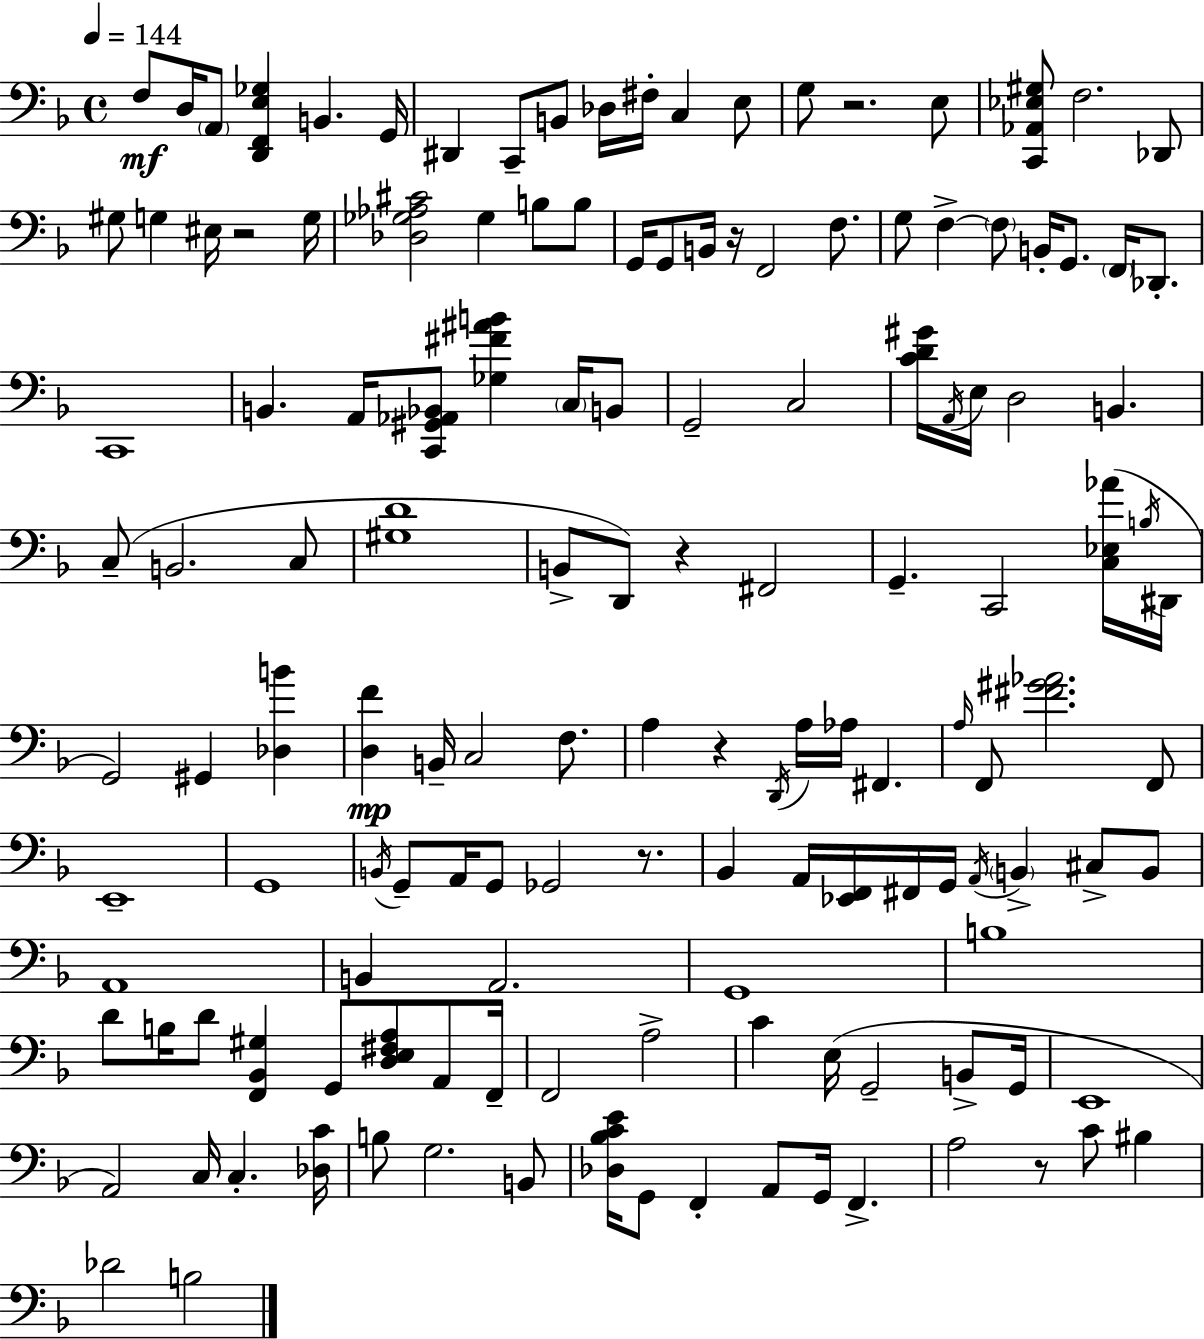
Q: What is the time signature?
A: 4/4